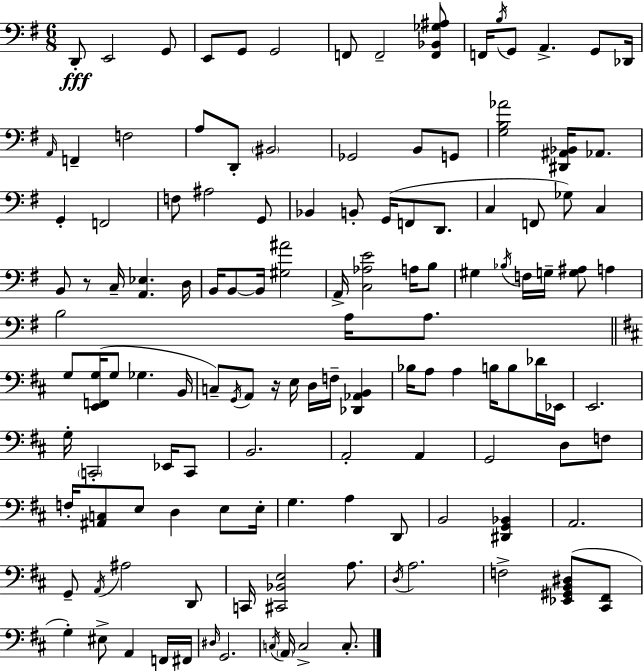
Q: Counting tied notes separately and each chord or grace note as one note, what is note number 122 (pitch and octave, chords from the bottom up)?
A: D#3